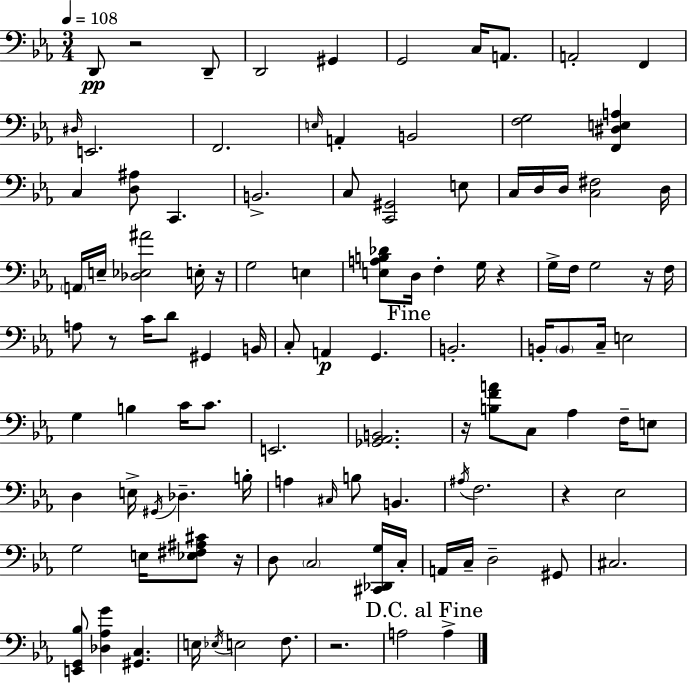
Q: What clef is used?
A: bass